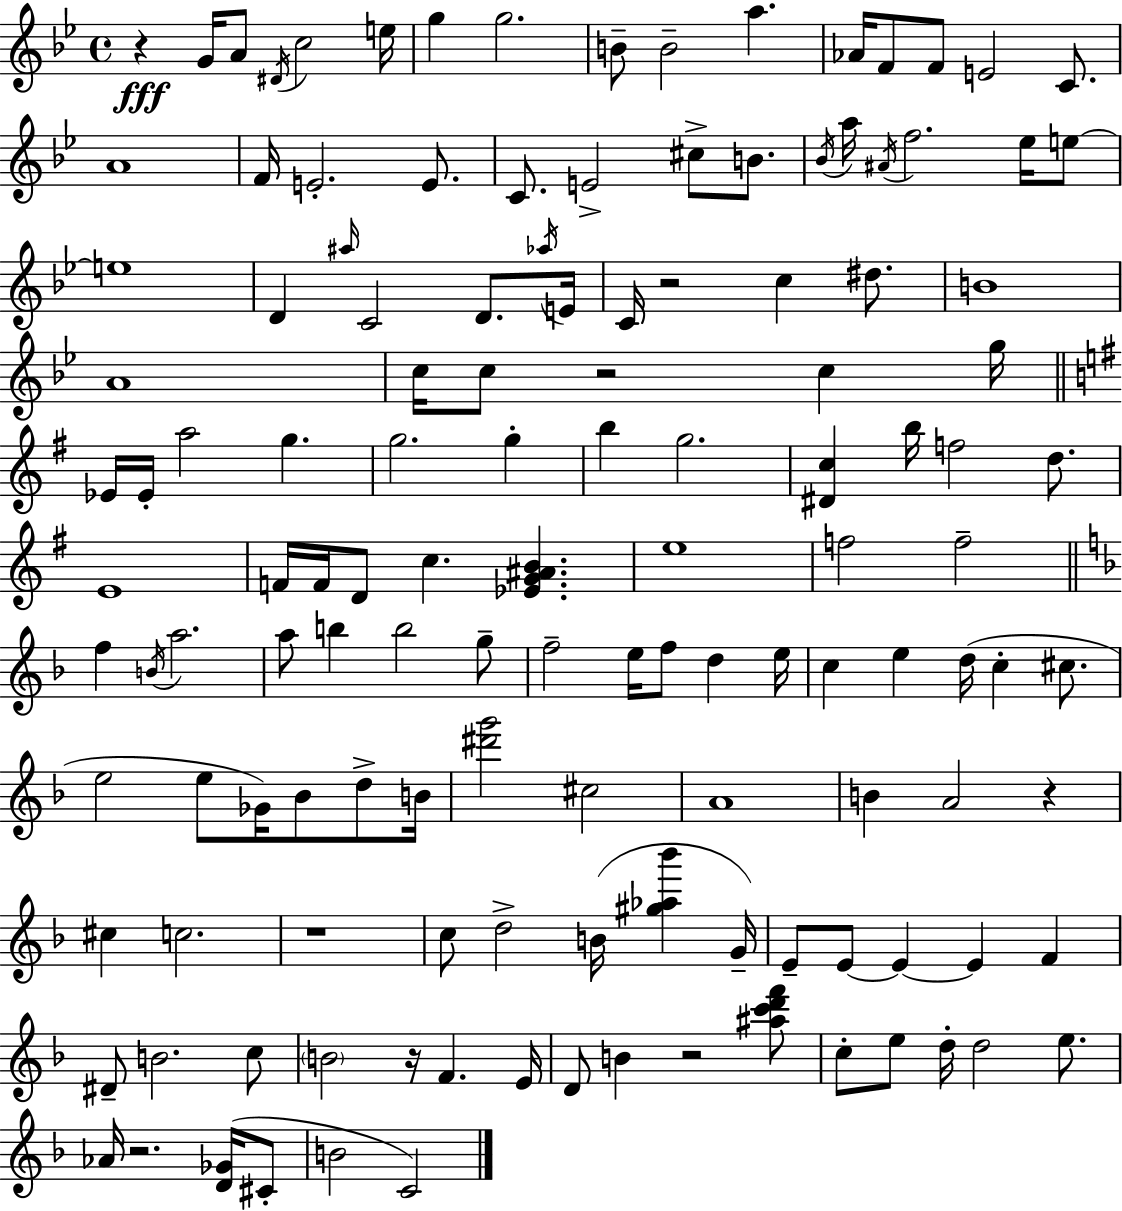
X:1
T:
M:C
L:1/8
K:Bb
!fff!z2 G/2 A {/^D/2} c4 =e/2 | g2 g6 | !tenuto!=B !tenuto!=B4 a3 | _A/2 F F =E4 C3/2 |
A8 | F/2 .=E6 =E3/2 | C3/2 !accent!=E4 !accent!^c =B3/2 | {/B/2} a/2 {/^A/2} f6 e/2 =e- |
=e8 | D2 {^a/2} C4 D3/2 {/_a/2} =E/2 | C/2 z4 c2 ^d3/2 | =B8 |
A8 | c/2 c z4 c2 g/2 ||
K:Em
_E/2 ._E/2 a4 g3 | g6 .g2 | b2 g6 | [^Dc]2 b/2 =f4 =d3/2 |
E8 | =F/2 =F/2 D c3 [_EG^AB]3 | e8 | =f4 !tenuto!=f4 ||
K:F
f2 {/=B/2} a6 | a =b2 =b4 !tenuto!g | !tenuto!f4 e/2 f d2 e/2 | c2 e2 (d/2 .c2 ^c3/2 |
e4 e _G/2) B !accent!d =B/2 | [^d'g']4 ^c4 | A8 | =B2 A4 z2 |
^c2 =c6 | z8 | c !accent!d4 (=B/2 [^g_a_b']2 !tenuto!=G/2) | !tenuto!E E- E2- E2 F2 |
!tenuto!^D =B6 c | =B4 z/2 F3 E/2 | D =B2 z4 [^ac'd'f'] | .c e .d/2 d4 e3/2 |
_A/2 z6 ([D_G]/2 .^C | =B4 C4) |]